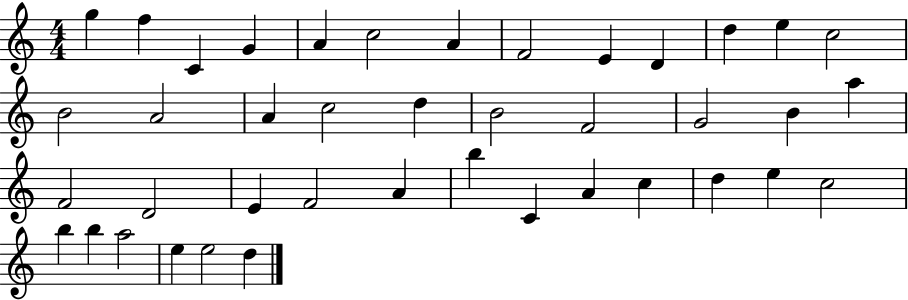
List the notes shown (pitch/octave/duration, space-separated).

G5/q F5/q C4/q G4/q A4/q C5/h A4/q F4/h E4/q D4/q D5/q E5/q C5/h B4/h A4/h A4/q C5/h D5/q B4/h F4/h G4/h B4/q A5/q F4/h D4/h E4/q F4/h A4/q B5/q C4/q A4/q C5/q D5/q E5/q C5/h B5/q B5/q A5/h E5/q E5/h D5/q